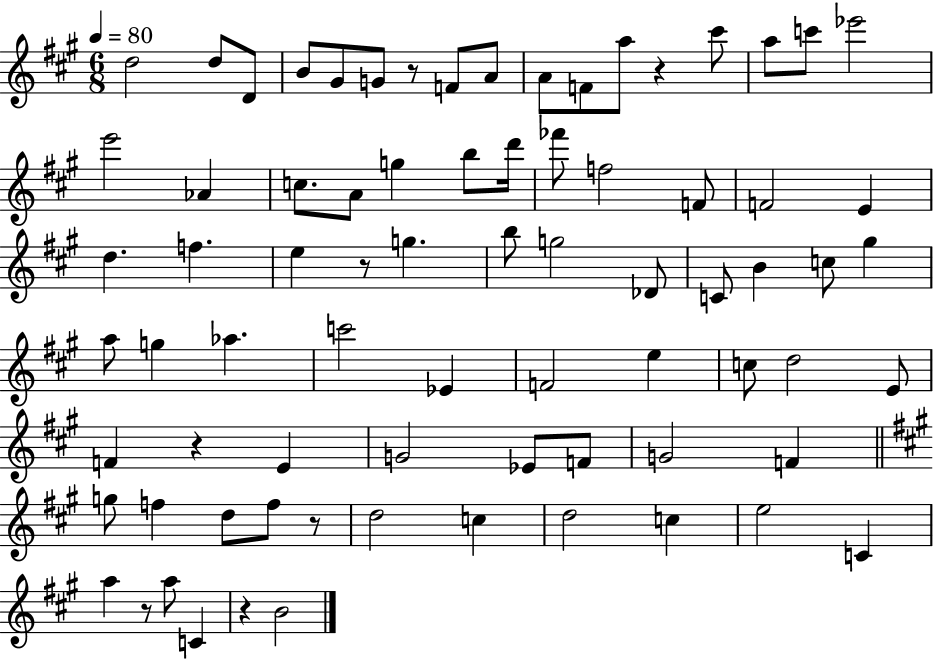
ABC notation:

X:1
T:
M:6/8
L:1/8
Q:1/4=80
K:A
d4 d D | B G =G z =F A | A =F a z2 c' | a =c' _e'4 |
e'4 _A2 | =c3/2 A =g2 b d'/2 | _f' =f4 =F | =F4 E2 |
d3 =f3 | e2 z =g3 | b =g4 _D | =C B2 =c g2 |
a =g2 _a3 | =c'4 _E2 | =F4 e2 | =c d4 E |
=F2 z2 E2 | =G4 _E =F | =G4 =F2 ||
K:A
=g =f2 d =f z | d4 =c2 | d4 =c2 | e4 =C2 |
a2 z a =C2 | z2 B4 |]